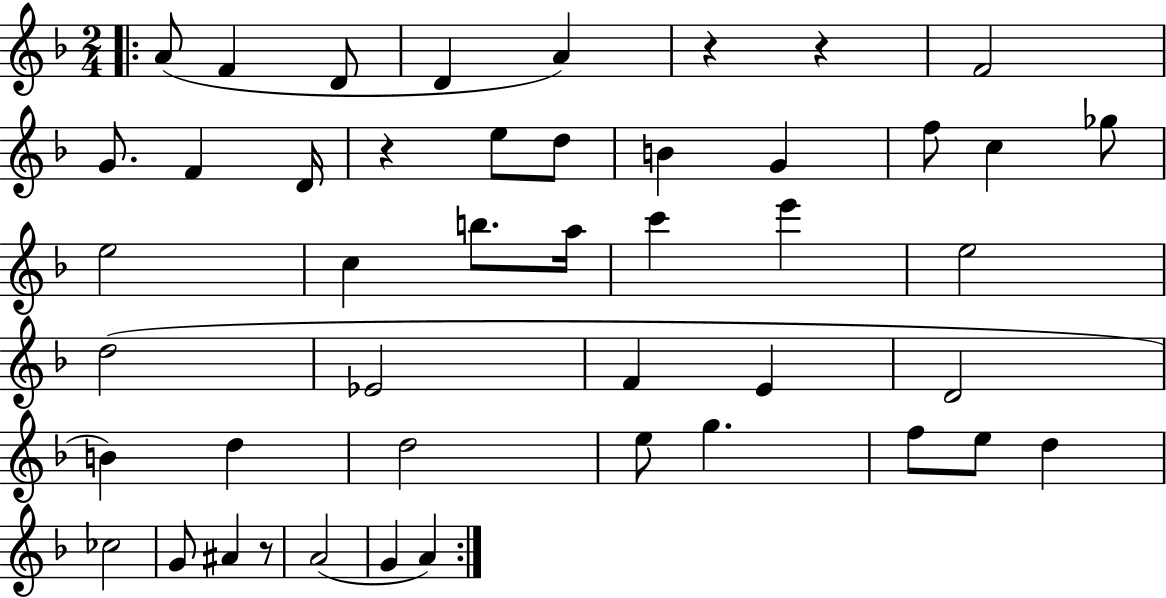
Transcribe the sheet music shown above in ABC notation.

X:1
T:
M:2/4
L:1/8
K:F
|: (A F2 D | D2 A2) | z2 z2 | F4 |
G3/2 F2 D/2 | z2 e d | =B2 G2 | f c2 _g |
e4 | c2 =b3/2 a/2 | c'2 e'2 | e4 |
(d4 | _E4 | F2 E2 | D4 |
=B2) d2 | d4 | e g3 | f e d2 |
_c4 | G ^A2 z | (A4 | G2 A2) :|